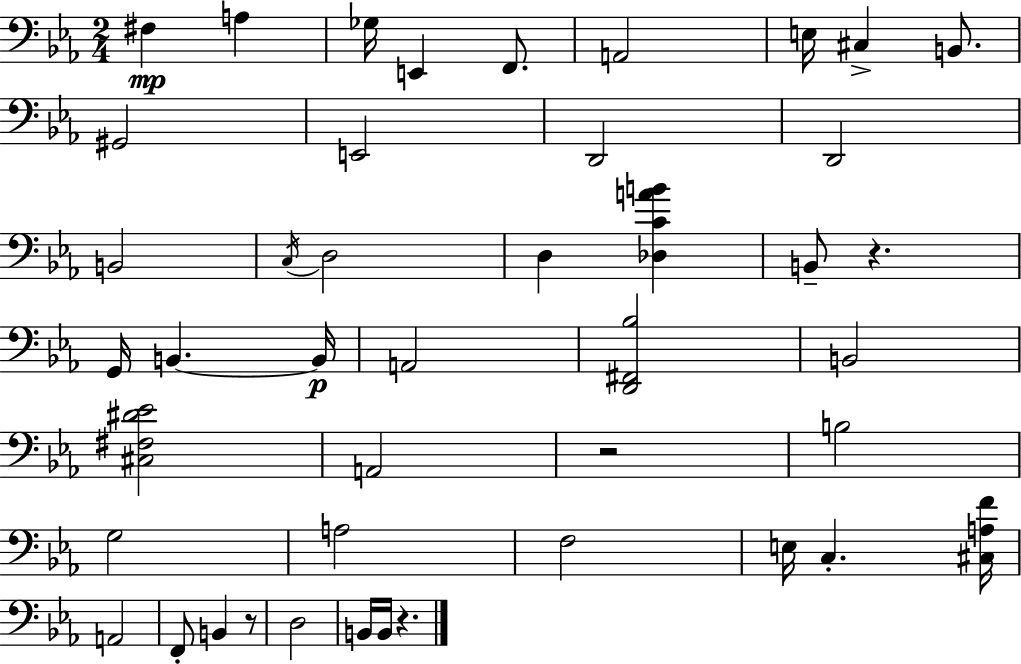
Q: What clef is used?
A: bass